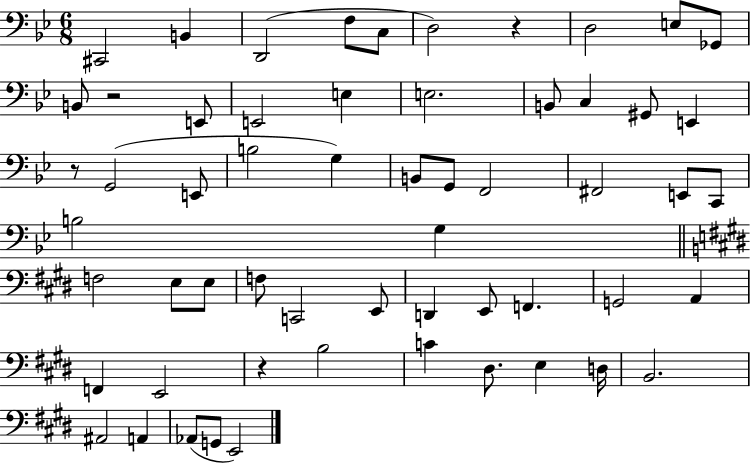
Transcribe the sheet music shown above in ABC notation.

X:1
T:
M:6/8
L:1/8
K:Bb clef=bass
^C,,4 =B,,2 | (D,,4 F, C, | D,4) z2 | D,4 =E, _G,, |
=B,, z4 =E,, | =E,,4 =E,2 | =E,6 | =B,, C,2 ^G,, =E,,2 |
z (G,,4 =E,, | =B,4 G,2) | =B,, G,, F,,4 | ^F,,4 =E,, C,, |
=B,4 G,2 ||
K:E clef=bass
=F,4 E, E, | =F, =C,,4 E,, | =D,,2 E,, =F,,3 | =G,,4 A,,2 |
=F,,2 E,,4 | z2 B,4 | =C2 D,3/2 E,2 =D,/2 | B,,6 |
^A,,4 =A,,2 | (_A,, =G,, E,,4) |]